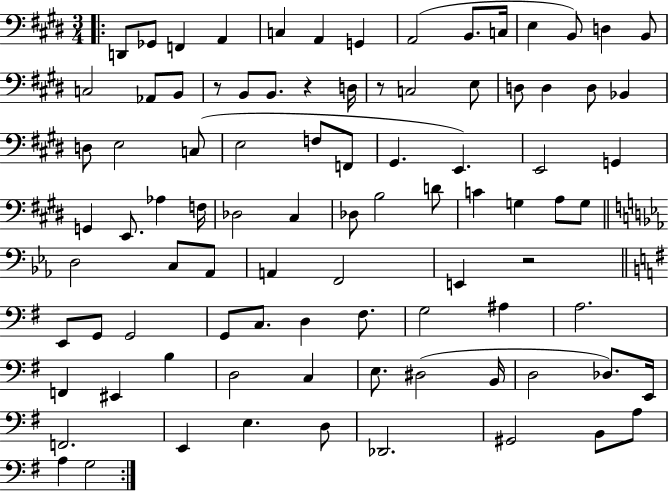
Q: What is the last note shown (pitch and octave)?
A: G3